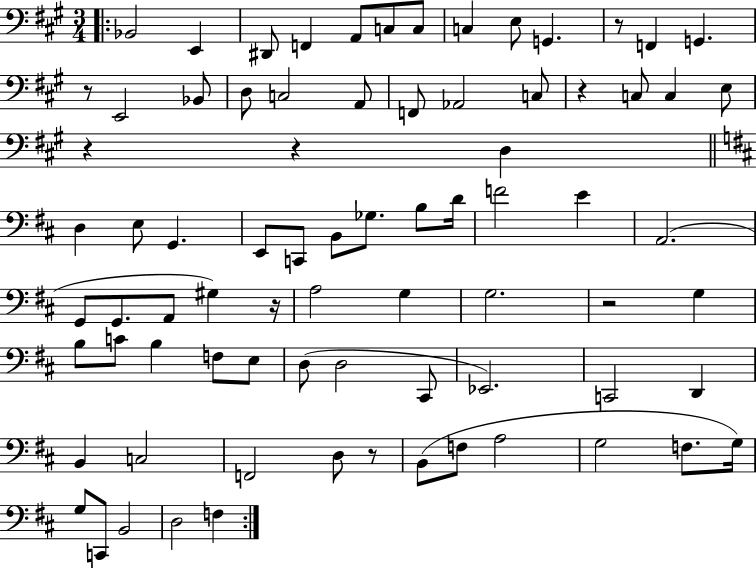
{
  \clef bass
  \numericTimeSignature
  \time 3/4
  \key a \major
  \repeat volta 2 { \bar ".|:" bes,2 e,4 | dis,8 f,4 a,8 c8 c8 | c4 e8 g,4. | r8 f,4 g,4. | \break r8 e,2 bes,8 | d8 c2 a,8 | f,8 aes,2 c8 | r4 c8 c4 e8 | \break r4 r4 d4 | \bar "||" \break \key b \minor d4 e8 g,4. | e,8 c,8 b,8 ges8. b8 d'16 | f'2 e'4 | a,2.( | \break g,8 g,8. a,8 gis4) r16 | a2 g4 | g2. | r2 g4 | \break b8 c'8 b4 f8 e8 | d8( d2 cis,8 | ees,2.) | c,2 d,4 | \break b,4 c2 | f,2 d8 r8 | b,8( f8 a2 | g2 f8. g16) | \break g8 c,8 b,2 | d2 f4 | }
}